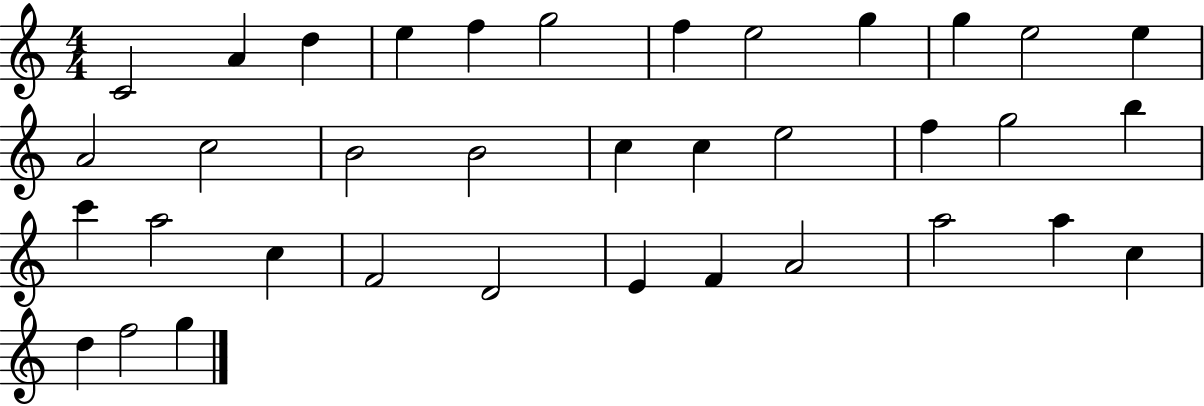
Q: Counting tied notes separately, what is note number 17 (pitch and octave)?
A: C5